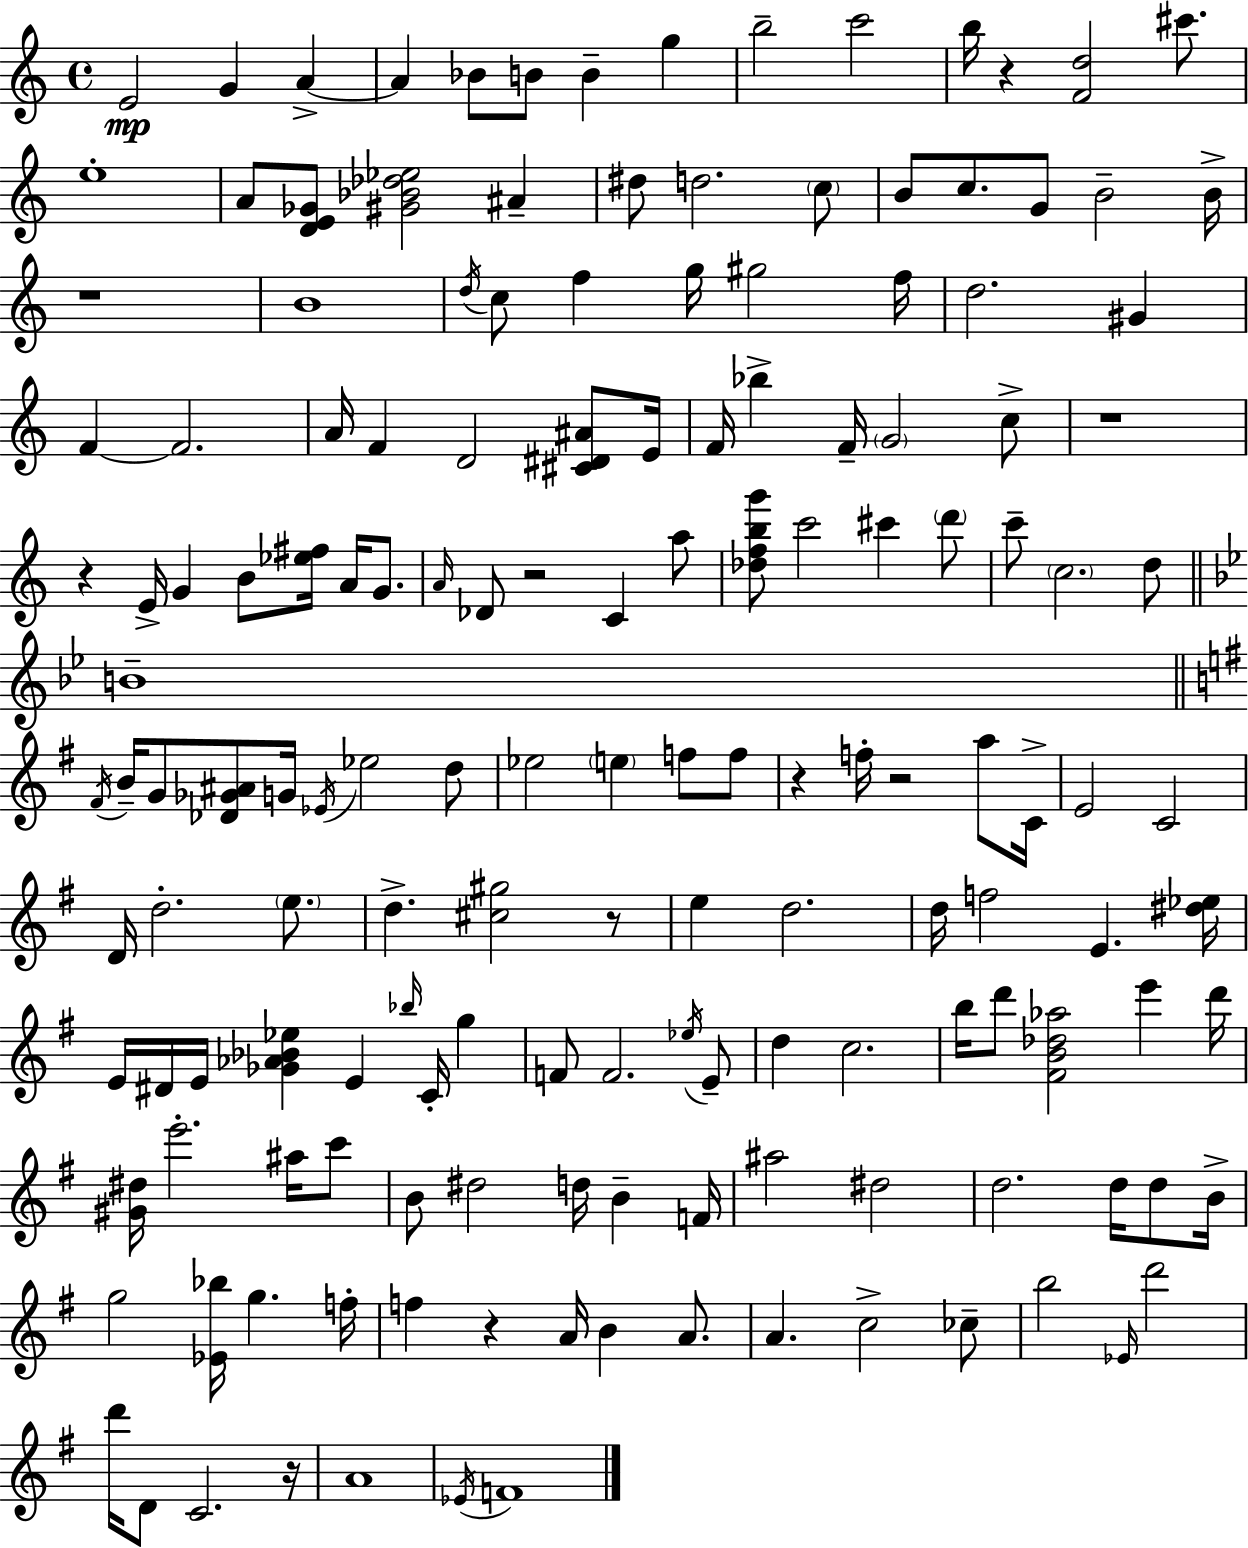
{
  \clef treble
  \time 4/4
  \defaultTimeSignature
  \key c \major
  e'2\mp g'4 a'4->~ | a'4 bes'8 b'8 b'4-- g''4 | b''2-- c'''2 | b''16 r4 <f' d''>2 cis'''8. | \break e''1-. | a'8 <d' e' ges'>8 <gis' bes' des'' ees''>2 ais'4-- | dis''8 d''2. \parenthesize c''8 | b'8 c''8. g'8 b'2-- b'16-> | \break r1 | b'1 | \acciaccatura { d''16 } c''8 f''4 g''16 gis''2 f''16 | d''2. gis'4 | \break f'4~ f'2. | a'16 f'4 d'2 <cis' dis' ais'>8 e'16 | f'16 bes''4-> f'16-- \parenthesize g'2 c''8-> | r1 | \break r4 e'16-> g'4 b'8 <ees'' fis''>16 a'16 g'8. | \grace { a'16 } des'8 r2 c'4 a''8 | <des'' f'' b'' g'''>8 c'''2 cis'''4 \parenthesize d'''8 | c'''8-- \parenthesize c''2. d''8 | \break \bar "||" \break \key bes \major b'1-- | \bar "||" \break \key g \major \acciaccatura { fis'16 } b'16-- g'8 <des' ges' ais'>8 g'16 \acciaccatura { ees'16 } ees''2 d''8 | ees''2 \parenthesize e''4 f''8 f''8 | r4 f''16-. r2 a''8 c'16-> | e'2 c'2 | \break d'16 d''2.-. \parenthesize e''8. | d''4.-> <cis'' gis''>2 r8 | e''4 d''2. | d''16 f''2 e'4. <dis'' ees''>16 | \break e'16 dis'16 e'16 <ges' aes' bes' ees''>4 e'4 \grace { bes''16 } c'16-. g''4 | f'8 f'2. \acciaccatura { ees''16 } e'8-- | d''4 c''2. | b''16 d'''8 <fis' b' des'' aes''>2 e'''4 d'''16 | \break <gis' dis''>16 e'''2.-. ais''16 c'''8 | b'8 dis''2 d''16 b'4-- f'16 | ais''2 dis''2 | d''2. d''16 d''8 b'16-> | \break g''2 <ees' bes''>16 g''4. f''16-. | f''4 r4 a'16 b'4 a'8. | a'4. c''2-> ces''8-- | b''2 \grace { ees'16 } d'''2 | \break d'''16 d'8 c'2. r16 | a'1 | \acciaccatura { ees'16 } f'1 | \bar "|."
}